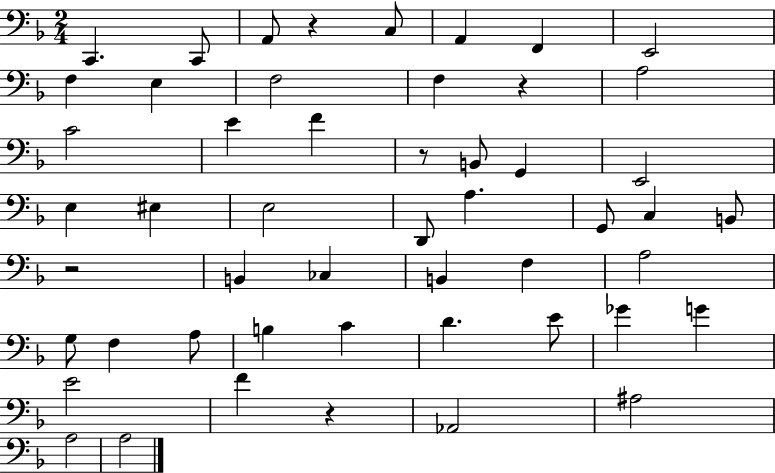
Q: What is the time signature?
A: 2/4